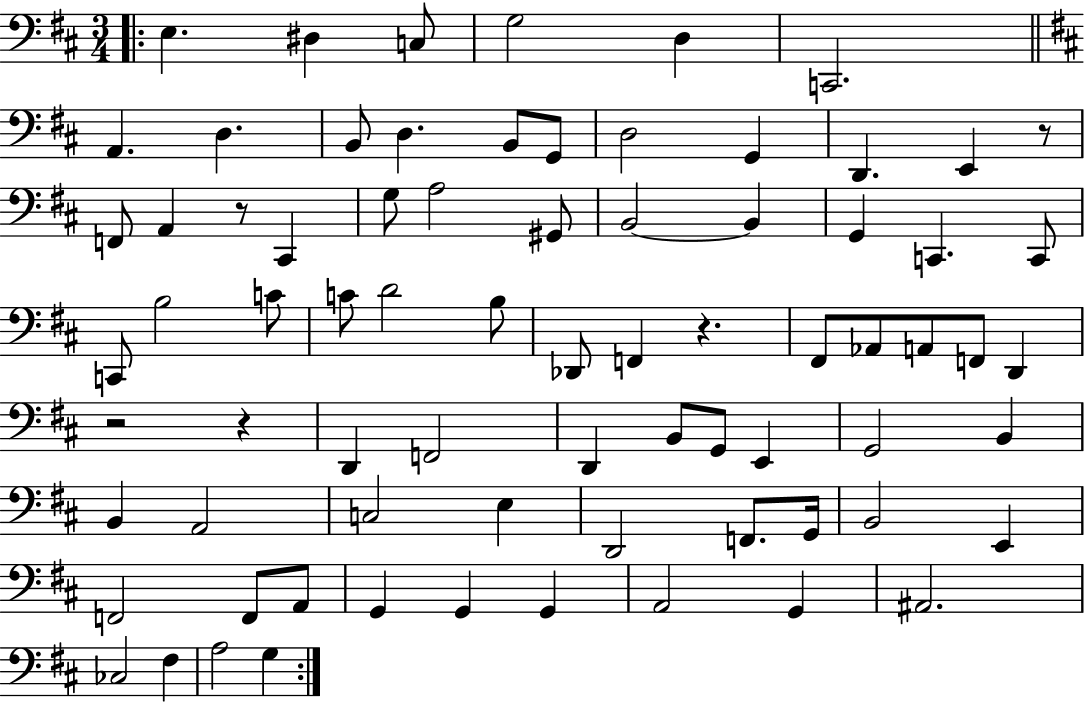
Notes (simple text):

E3/q. D#3/q C3/e G3/h D3/q C2/h. A2/q. D3/q. B2/e D3/q. B2/e G2/e D3/h G2/q D2/q. E2/q R/e F2/e A2/q R/e C#2/q G3/e A3/h G#2/e B2/h B2/q G2/q C2/q. C2/e C2/e B3/h C4/e C4/e D4/h B3/e Db2/e F2/q R/q. F#2/e Ab2/e A2/e F2/e D2/q R/h R/q D2/q F2/h D2/q B2/e G2/e E2/q G2/h B2/q B2/q A2/h C3/h E3/q D2/h F2/e. G2/s B2/h E2/q F2/h F2/e A2/e G2/q G2/q G2/q A2/h G2/q A#2/h. Cb3/h F#3/q A3/h G3/q